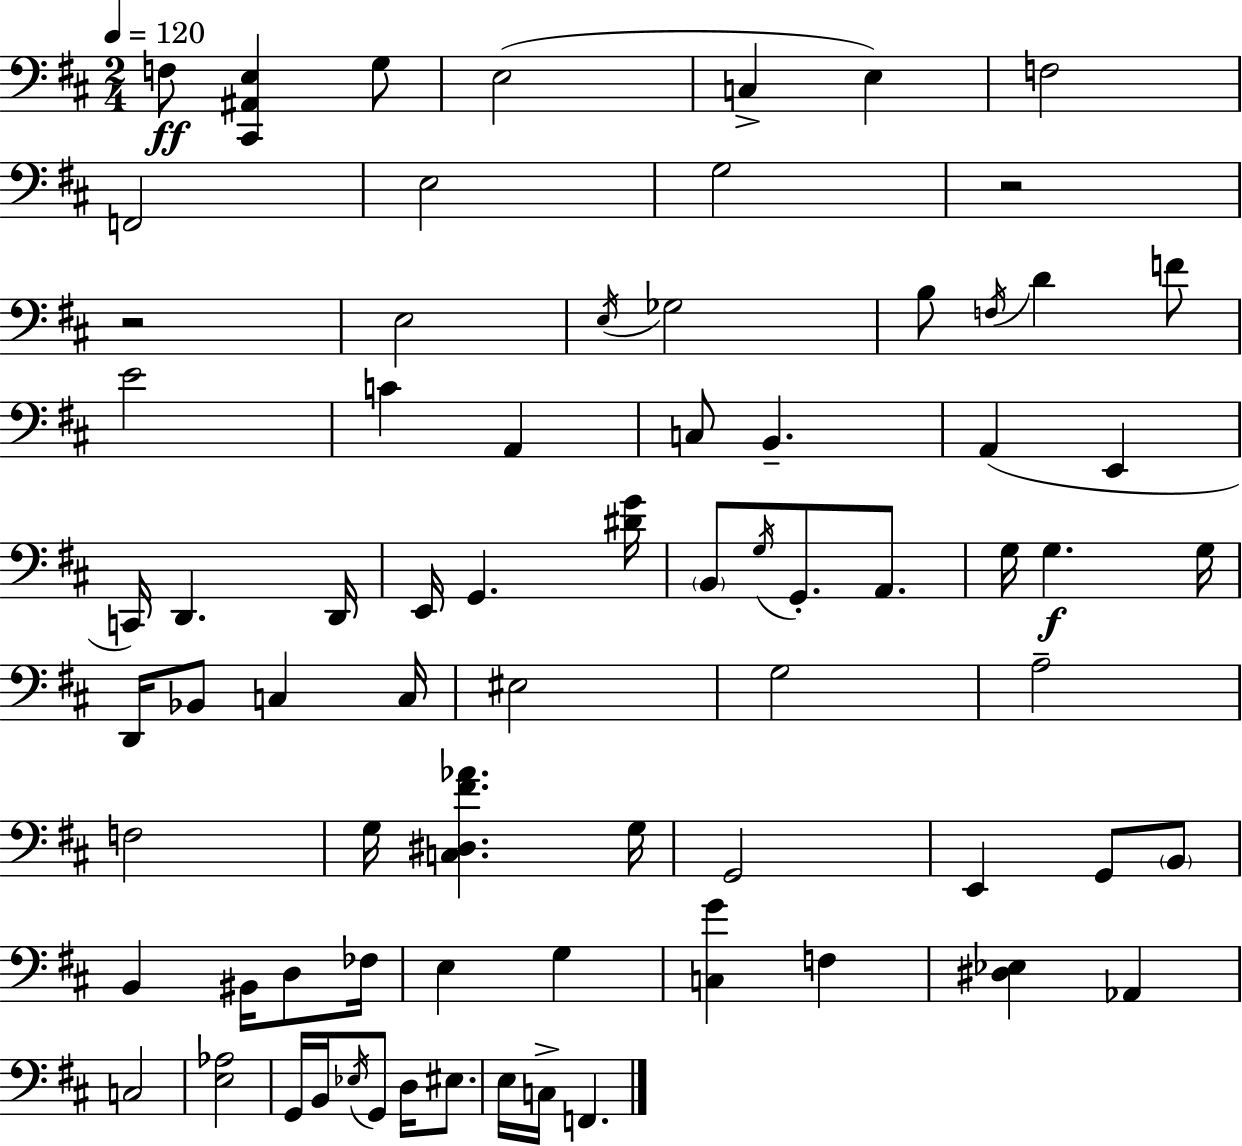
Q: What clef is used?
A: bass